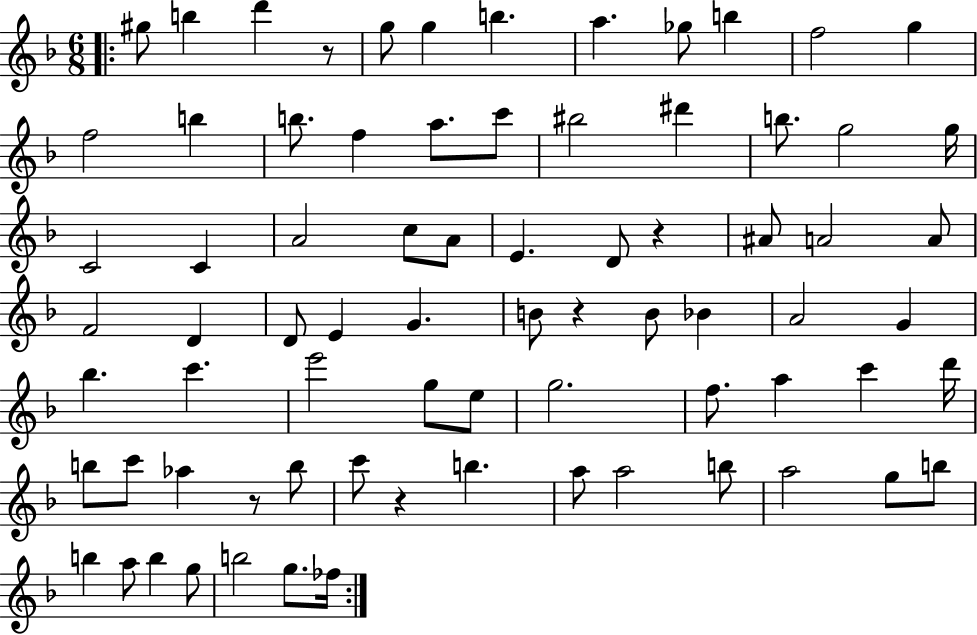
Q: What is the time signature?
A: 6/8